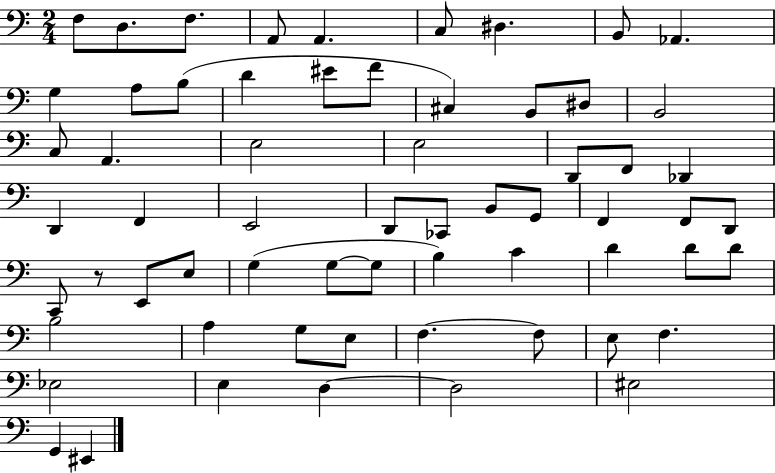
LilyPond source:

{
  \clef bass
  \numericTimeSignature
  \time 2/4
  \key c \major
  f8 d8. f8. | a,8 a,4. | c8 dis4. | b,8 aes,4. | \break g4 a8 b8( | d'4 eis'8 f'8 | cis4) b,8 dis8 | b,2 | \break c8 a,4. | e2 | e2 | d,8 f,8 des,4 | \break d,4 f,4 | e,2 | d,8 ces,8 b,8 g,8 | f,4 f,8 d,8 | \break c,8 r8 e,8 e8 | g4( g8~ g8 | b4) c'4 | d'4 d'8 d'8 | \break b2 | a4 g8 e8 | f4.~ f8 | e8 f4. | \break ees2 | e4 d4~ | d2 | eis2 | \break g,4 eis,4 | \bar "|."
}